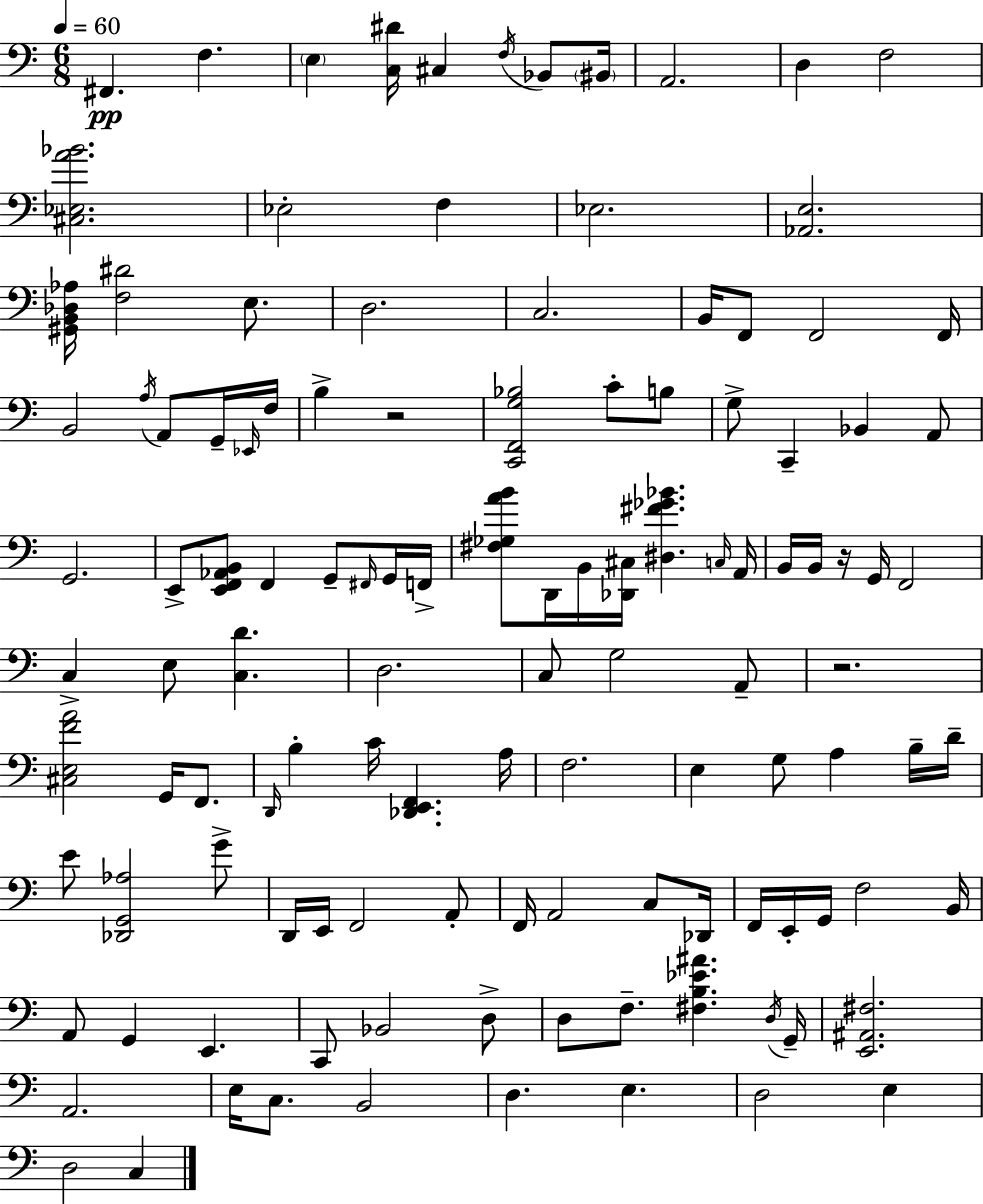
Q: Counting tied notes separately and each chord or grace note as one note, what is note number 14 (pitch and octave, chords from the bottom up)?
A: F3